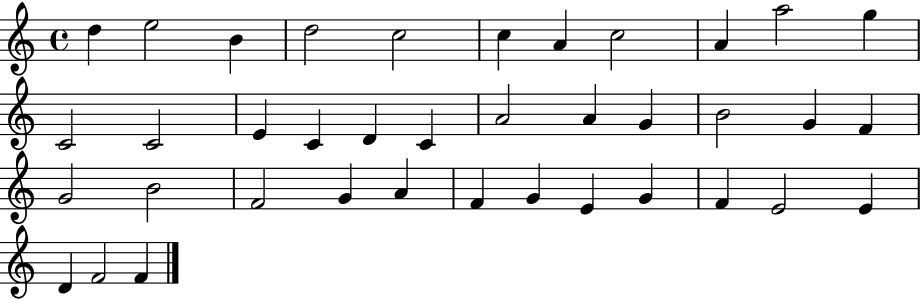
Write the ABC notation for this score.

X:1
T:
M:C
L:1/8
K:C
d2 e4 B2 | d4 c4 | c2 A2 c4 | A2 a4 g2 |
C4 C4 | E2 C2 D2 C2 | A4 A2 G2 | B4 G2 F2 |
G4 B4 | F4 G2 A2 | F2 G2 E2 G2 | F2 E4 E2 |
D2 F4 F2 |]